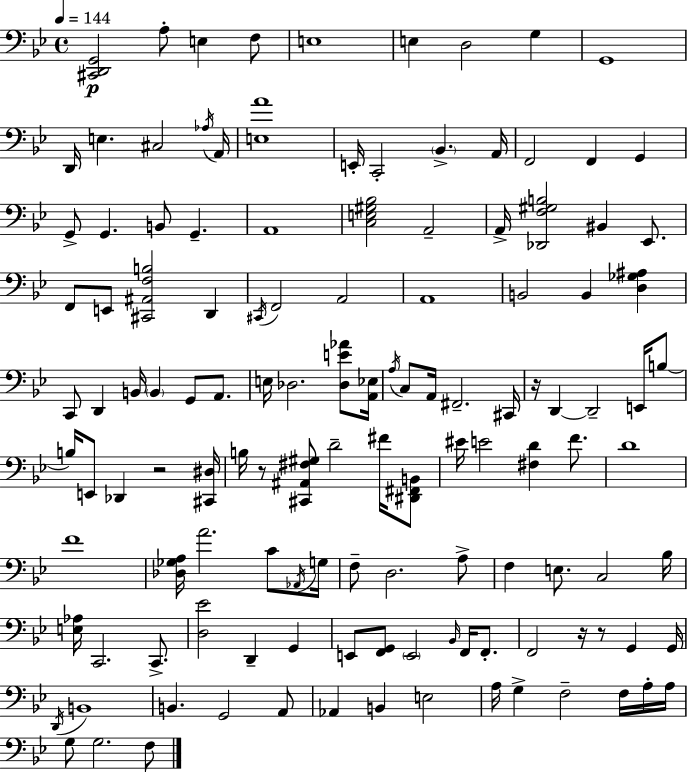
{
  \clef bass
  \time 4/4
  \defaultTimeSignature
  \key bes \major
  \tempo 4 = 144
  <cis, d, g,>2\p a8-. e4 f8 | e1 | e4 d2 g4 | g,1 | \break d,16 e4. cis2 \acciaccatura { aes16 } a,16 | <e a'>1 | e,16-. c,2-. \parenthesize bes,4.-> a,16 | f,2 f,4 g,4 | \break g,8-> g,4. b,8 g,4.-- | a,1 | <c e gis bes>2 a,2-- | a,16-> <des, f gis b>2 bis,4 ees,8. | \break f,8 e,8 <cis, ais, f b>2 d,4 | \acciaccatura { cis,16 } f,2 a,2 | a,1 | b,2 b,4 <d ges ais>4 | \break c,8 d,4 b,16 \parenthesize b,4 g,8 a,8. | e16 des2. <des e' aes'>8 <a, ees>16 | \acciaccatura { a16 } c8 a,16 fis,2.-- cis,16 | r16 d,4~ d,2-- e,16 b8~ | \break b16 e,8 des,4 r2 <cis, dis>16 | b16 r8 <cis, ais, fis gis>8 d'2-- fis'16 <dis, fis, b,>8 | eis'16 e'2 <fis d'>4 f'8. | d'1 | \break f'1 | <des ges a>16 a'2. c'8 \acciaccatura { aes,16 } g16 | f8-- d2. a8-> | f4 e8. c2 bes16 | \break <e aes>16 c,2. c,8.-> | <d ees'>2 d,4-- g,4 | e,8 <f, g,>8 \parenthesize e,2 \grace { bes,16 } f,16 f,8.-. | f,2 r16 r8 g,4 g,16 | \break \acciaccatura { d,16 } b,1 | b,4. g,2 a,8 | aes,4 b,4 e2 | a16 g4-> f2-- f16 a16-. a16 | \break g8 g2. f8 | \bar "|."
}